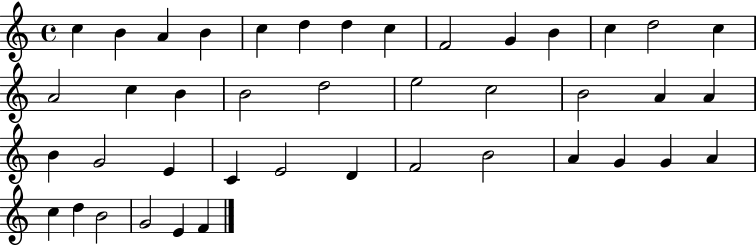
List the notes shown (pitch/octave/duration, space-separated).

C5/q B4/q A4/q B4/q C5/q D5/q D5/q C5/q F4/h G4/q B4/q C5/q D5/h C5/q A4/h C5/q B4/q B4/h D5/h E5/h C5/h B4/h A4/q A4/q B4/q G4/h E4/q C4/q E4/h D4/q F4/h B4/h A4/q G4/q G4/q A4/q C5/q D5/q B4/h G4/h E4/q F4/q